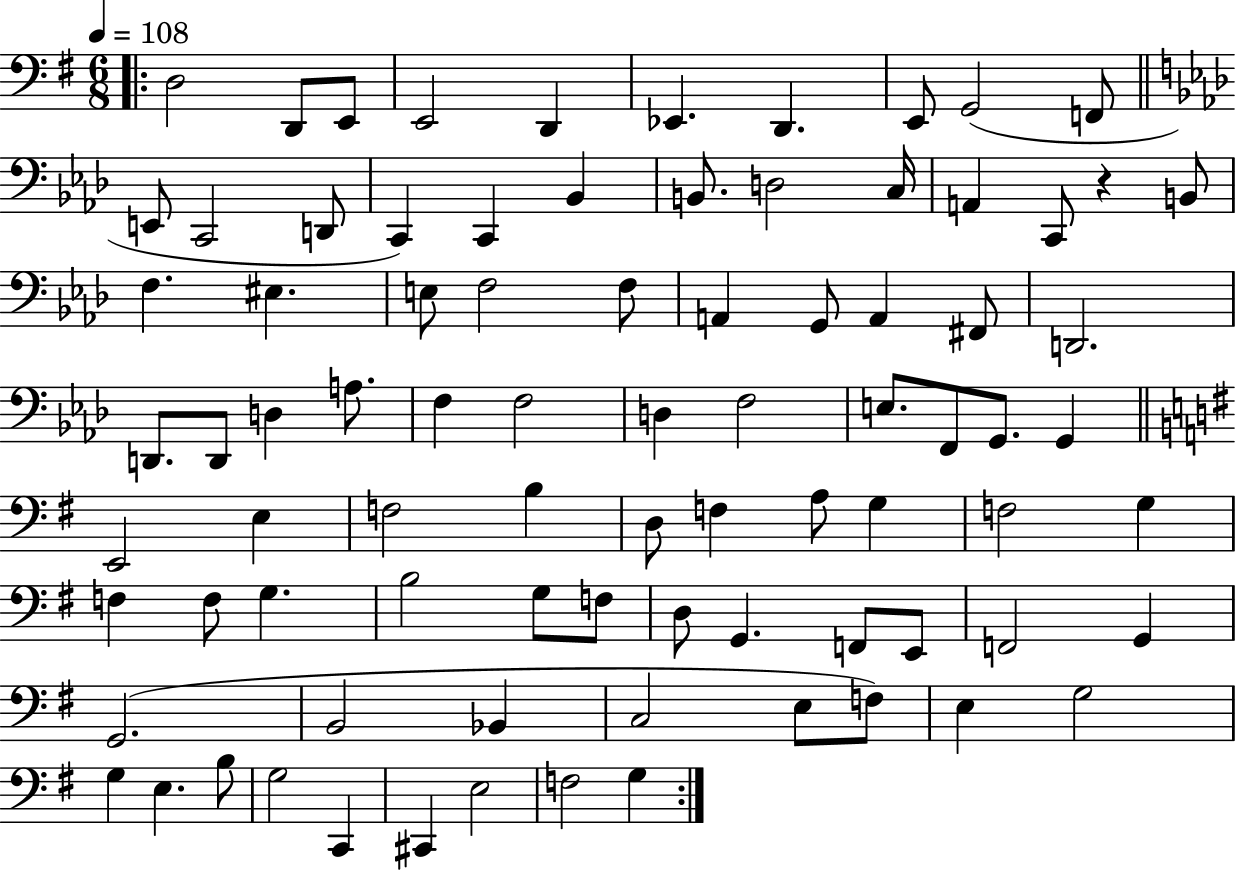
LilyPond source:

{
  \clef bass
  \numericTimeSignature
  \time 6/8
  \key g \major
  \tempo 4 = 108
  \repeat volta 2 { \bar ".|:" d2 d,8 e,8 | e,2 d,4 | ees,4. d,4. | e,8 g,2( f,8 | \break \bar "||" \break \key aes \major e,8 c,2 d,8 | c,4) c,4 bes,4 | b,8. d2 c16 | a,4 c,8 r4 b,8 | \break f4. eis4. | e8 f2 f8 | a,4 g,8 a,4 fis,8 | d,2. | \break d,8. d,8 d4 a8. | f4 f2 | d4 f2 | e8. f,8 g,8. g,4 | \break \bar "||" \break \key g \major e,2 e4 | f2 b4 | d8 f4 a8 g4 | f2 g4 | \break f4 f8 g4. | b2 g8 f8 | d8 g,4. f,8 e,8 | f,2 g,4 | \break g,2.( | b,2 bes,4 | c2 e8 f8) | e4 g2 | \break g4 e4. b8 | g2 c,4 | cis,4 e2 | f2 g4 | \break }
}